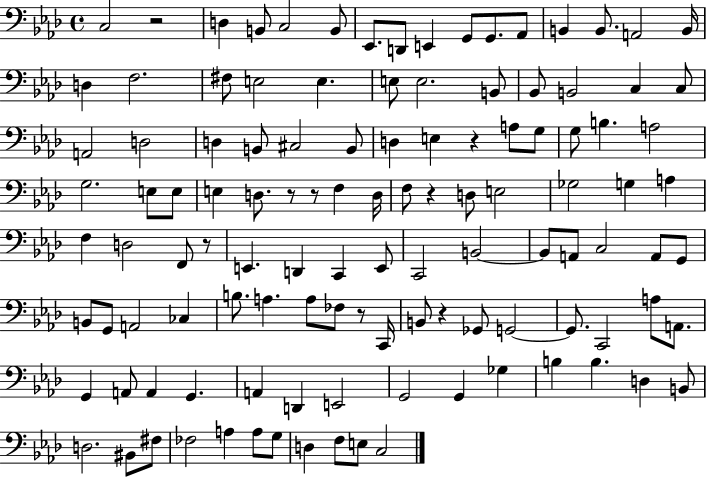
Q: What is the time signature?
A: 4/4